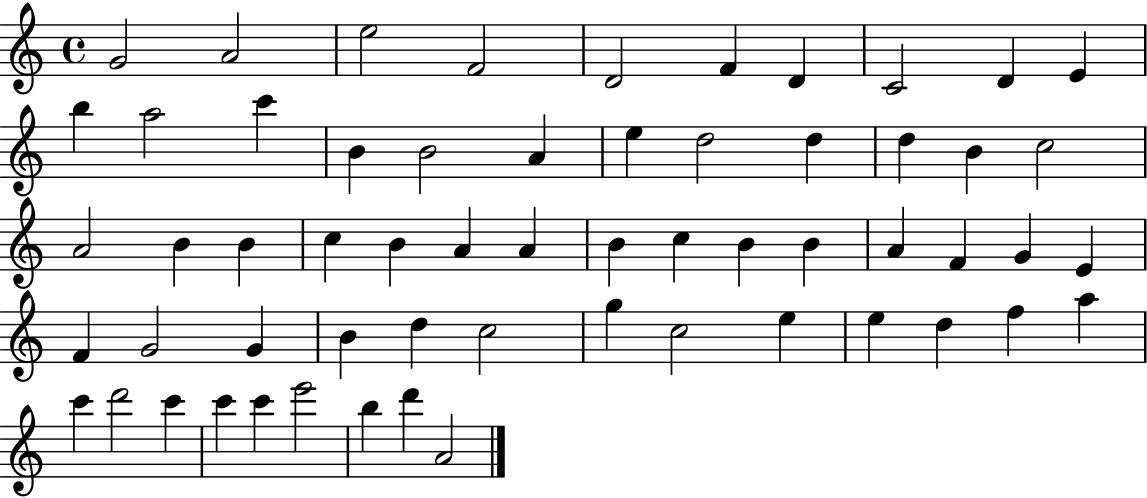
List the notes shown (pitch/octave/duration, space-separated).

G4/h A4/h E5/h F4/h D4/h F4/q D4/q C4/h D4/q E4/q B5/q A5/h C6/q B4/q B4/h A4/q E5/q D5/h D5/q D5/q B4/q C5/h A4/h B4/q B4/q C5/q B4/q A4/q A4/q B4/q C5/q B4/q B4/q A4/q F4/q G4/q E4/q F4/q G4/h G4/q B4/q D5/q C5/h G5/q C5/h E5/q E5/q D5/q F5/q A5/q C6/q D6/h C6/q C6/q C6/q E6/h B5/q D6/q A4/h